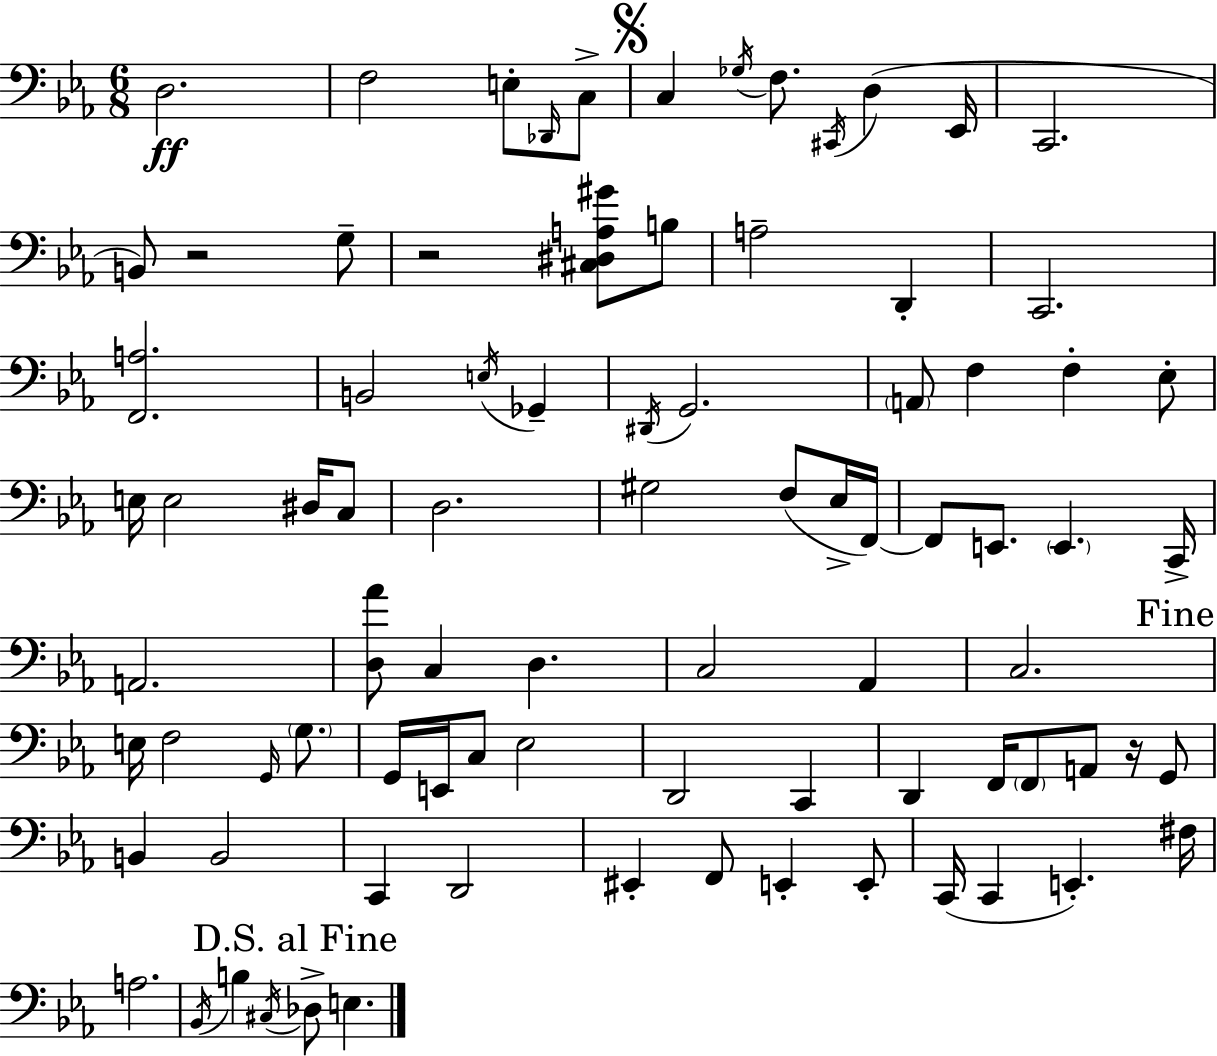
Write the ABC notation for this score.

X:1
T:
M:6/8
L:1/8
K:Cm clef=bass
!ff!D,6 | F,4 .=E, {_D,,/2} !accent!C, !segno!| C,2 {/_G,/2} F,3/2 {/^C,,/2} (D,2 E,,/2 | C,,6 |
=B,,) z4 !tenuto!G, | z4 [^C,^D,=A,^G] =B, | !tenuto!=A,4 .D,,2 | C,,6 |
[F,,=A,]6 | =B,,4 {/=E,/2} !tenuto!_G,,2 | {/^D,,/2} G,,6 | =A,, F,2 .F,2 .E, |
=E,/2 =E,4 ^D,/2 C, | D,6 | ^G,4 (F, !accent!E,/2 F,,/2-) | F,, =E,,3/2 =E,,3 !accent!C,,/2 |
=A,,6 | [D,A] C,2 D,3 | C,4 A,,2 | C,6 "^Fine"|
=E,/2 F,4 {G,,/2} G,3/2 | G,,/2 =E,,/2 C, _E,4 | D,,4 C,,2 | D,,2 F,,/2 F,, =A,, z/2 G,, |
=B,,2 =B,,4 | C,,2 D,,4 | .^E,,2 F,, .=E,,2 .=E,, | (C,,/2 C,,2 .=E,,3) ^F,/2 |
=A,6 | {/B,,/2} =B,2 {/^C,/2} !accent!_D, =E,3 "^D.S. al Fine"|]